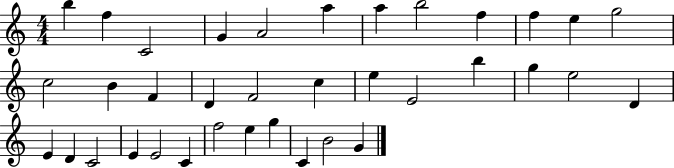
B5/q F5/q C4/h G4/q A4/h A5/q A5/q B5/h F5/q F5/q E5/q G5/h C5/h B4/q F4/q D4/q F4/h C5/q E5/q E4/h B5/q G5/q E5/h D4/q E4/q D4/q C4/h E4/q E4/h C4/q F5/h E5/q G5/q C4/q B4/h G4/q